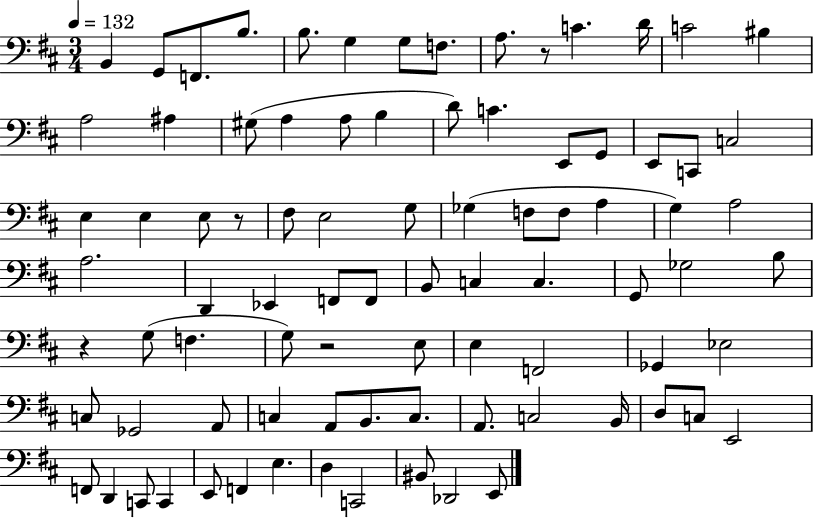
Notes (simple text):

B2/q G2/e F2/e. B3/e. B3/e. G3/q G3/e F3/e. A3/e. R/e C4/q. D4/s C4/h B#3/q A3/h A#3/q G#3/e A3/q A3/e B3/q D4/e C4/q. E2/e G2/e E2/e C2/e C3/h E3/q E3/q E3/e R/e F#3/e E3/h G3/e Gb3/q F3/e F3/e A3/q G3/q A3/h A3/h. D2/q Eb2/q F2/e F2/e B2/e C3/q C3/q. G2/e Gb3/h B3/e R/q G3/e F3/q. G3/e R/h E3/e E3/q F2/h Gb2/q Eb3/h C3/e Gb2/h A2/e C3/q A2/e B2/e. C3/e. A2/e. C3/h B2/s D3/e C3/e E2/h F2/e D2/q C2/e C2/q E2/e F2/q E3/q. D3/q C2/h B#2/e Db2/h E2/e